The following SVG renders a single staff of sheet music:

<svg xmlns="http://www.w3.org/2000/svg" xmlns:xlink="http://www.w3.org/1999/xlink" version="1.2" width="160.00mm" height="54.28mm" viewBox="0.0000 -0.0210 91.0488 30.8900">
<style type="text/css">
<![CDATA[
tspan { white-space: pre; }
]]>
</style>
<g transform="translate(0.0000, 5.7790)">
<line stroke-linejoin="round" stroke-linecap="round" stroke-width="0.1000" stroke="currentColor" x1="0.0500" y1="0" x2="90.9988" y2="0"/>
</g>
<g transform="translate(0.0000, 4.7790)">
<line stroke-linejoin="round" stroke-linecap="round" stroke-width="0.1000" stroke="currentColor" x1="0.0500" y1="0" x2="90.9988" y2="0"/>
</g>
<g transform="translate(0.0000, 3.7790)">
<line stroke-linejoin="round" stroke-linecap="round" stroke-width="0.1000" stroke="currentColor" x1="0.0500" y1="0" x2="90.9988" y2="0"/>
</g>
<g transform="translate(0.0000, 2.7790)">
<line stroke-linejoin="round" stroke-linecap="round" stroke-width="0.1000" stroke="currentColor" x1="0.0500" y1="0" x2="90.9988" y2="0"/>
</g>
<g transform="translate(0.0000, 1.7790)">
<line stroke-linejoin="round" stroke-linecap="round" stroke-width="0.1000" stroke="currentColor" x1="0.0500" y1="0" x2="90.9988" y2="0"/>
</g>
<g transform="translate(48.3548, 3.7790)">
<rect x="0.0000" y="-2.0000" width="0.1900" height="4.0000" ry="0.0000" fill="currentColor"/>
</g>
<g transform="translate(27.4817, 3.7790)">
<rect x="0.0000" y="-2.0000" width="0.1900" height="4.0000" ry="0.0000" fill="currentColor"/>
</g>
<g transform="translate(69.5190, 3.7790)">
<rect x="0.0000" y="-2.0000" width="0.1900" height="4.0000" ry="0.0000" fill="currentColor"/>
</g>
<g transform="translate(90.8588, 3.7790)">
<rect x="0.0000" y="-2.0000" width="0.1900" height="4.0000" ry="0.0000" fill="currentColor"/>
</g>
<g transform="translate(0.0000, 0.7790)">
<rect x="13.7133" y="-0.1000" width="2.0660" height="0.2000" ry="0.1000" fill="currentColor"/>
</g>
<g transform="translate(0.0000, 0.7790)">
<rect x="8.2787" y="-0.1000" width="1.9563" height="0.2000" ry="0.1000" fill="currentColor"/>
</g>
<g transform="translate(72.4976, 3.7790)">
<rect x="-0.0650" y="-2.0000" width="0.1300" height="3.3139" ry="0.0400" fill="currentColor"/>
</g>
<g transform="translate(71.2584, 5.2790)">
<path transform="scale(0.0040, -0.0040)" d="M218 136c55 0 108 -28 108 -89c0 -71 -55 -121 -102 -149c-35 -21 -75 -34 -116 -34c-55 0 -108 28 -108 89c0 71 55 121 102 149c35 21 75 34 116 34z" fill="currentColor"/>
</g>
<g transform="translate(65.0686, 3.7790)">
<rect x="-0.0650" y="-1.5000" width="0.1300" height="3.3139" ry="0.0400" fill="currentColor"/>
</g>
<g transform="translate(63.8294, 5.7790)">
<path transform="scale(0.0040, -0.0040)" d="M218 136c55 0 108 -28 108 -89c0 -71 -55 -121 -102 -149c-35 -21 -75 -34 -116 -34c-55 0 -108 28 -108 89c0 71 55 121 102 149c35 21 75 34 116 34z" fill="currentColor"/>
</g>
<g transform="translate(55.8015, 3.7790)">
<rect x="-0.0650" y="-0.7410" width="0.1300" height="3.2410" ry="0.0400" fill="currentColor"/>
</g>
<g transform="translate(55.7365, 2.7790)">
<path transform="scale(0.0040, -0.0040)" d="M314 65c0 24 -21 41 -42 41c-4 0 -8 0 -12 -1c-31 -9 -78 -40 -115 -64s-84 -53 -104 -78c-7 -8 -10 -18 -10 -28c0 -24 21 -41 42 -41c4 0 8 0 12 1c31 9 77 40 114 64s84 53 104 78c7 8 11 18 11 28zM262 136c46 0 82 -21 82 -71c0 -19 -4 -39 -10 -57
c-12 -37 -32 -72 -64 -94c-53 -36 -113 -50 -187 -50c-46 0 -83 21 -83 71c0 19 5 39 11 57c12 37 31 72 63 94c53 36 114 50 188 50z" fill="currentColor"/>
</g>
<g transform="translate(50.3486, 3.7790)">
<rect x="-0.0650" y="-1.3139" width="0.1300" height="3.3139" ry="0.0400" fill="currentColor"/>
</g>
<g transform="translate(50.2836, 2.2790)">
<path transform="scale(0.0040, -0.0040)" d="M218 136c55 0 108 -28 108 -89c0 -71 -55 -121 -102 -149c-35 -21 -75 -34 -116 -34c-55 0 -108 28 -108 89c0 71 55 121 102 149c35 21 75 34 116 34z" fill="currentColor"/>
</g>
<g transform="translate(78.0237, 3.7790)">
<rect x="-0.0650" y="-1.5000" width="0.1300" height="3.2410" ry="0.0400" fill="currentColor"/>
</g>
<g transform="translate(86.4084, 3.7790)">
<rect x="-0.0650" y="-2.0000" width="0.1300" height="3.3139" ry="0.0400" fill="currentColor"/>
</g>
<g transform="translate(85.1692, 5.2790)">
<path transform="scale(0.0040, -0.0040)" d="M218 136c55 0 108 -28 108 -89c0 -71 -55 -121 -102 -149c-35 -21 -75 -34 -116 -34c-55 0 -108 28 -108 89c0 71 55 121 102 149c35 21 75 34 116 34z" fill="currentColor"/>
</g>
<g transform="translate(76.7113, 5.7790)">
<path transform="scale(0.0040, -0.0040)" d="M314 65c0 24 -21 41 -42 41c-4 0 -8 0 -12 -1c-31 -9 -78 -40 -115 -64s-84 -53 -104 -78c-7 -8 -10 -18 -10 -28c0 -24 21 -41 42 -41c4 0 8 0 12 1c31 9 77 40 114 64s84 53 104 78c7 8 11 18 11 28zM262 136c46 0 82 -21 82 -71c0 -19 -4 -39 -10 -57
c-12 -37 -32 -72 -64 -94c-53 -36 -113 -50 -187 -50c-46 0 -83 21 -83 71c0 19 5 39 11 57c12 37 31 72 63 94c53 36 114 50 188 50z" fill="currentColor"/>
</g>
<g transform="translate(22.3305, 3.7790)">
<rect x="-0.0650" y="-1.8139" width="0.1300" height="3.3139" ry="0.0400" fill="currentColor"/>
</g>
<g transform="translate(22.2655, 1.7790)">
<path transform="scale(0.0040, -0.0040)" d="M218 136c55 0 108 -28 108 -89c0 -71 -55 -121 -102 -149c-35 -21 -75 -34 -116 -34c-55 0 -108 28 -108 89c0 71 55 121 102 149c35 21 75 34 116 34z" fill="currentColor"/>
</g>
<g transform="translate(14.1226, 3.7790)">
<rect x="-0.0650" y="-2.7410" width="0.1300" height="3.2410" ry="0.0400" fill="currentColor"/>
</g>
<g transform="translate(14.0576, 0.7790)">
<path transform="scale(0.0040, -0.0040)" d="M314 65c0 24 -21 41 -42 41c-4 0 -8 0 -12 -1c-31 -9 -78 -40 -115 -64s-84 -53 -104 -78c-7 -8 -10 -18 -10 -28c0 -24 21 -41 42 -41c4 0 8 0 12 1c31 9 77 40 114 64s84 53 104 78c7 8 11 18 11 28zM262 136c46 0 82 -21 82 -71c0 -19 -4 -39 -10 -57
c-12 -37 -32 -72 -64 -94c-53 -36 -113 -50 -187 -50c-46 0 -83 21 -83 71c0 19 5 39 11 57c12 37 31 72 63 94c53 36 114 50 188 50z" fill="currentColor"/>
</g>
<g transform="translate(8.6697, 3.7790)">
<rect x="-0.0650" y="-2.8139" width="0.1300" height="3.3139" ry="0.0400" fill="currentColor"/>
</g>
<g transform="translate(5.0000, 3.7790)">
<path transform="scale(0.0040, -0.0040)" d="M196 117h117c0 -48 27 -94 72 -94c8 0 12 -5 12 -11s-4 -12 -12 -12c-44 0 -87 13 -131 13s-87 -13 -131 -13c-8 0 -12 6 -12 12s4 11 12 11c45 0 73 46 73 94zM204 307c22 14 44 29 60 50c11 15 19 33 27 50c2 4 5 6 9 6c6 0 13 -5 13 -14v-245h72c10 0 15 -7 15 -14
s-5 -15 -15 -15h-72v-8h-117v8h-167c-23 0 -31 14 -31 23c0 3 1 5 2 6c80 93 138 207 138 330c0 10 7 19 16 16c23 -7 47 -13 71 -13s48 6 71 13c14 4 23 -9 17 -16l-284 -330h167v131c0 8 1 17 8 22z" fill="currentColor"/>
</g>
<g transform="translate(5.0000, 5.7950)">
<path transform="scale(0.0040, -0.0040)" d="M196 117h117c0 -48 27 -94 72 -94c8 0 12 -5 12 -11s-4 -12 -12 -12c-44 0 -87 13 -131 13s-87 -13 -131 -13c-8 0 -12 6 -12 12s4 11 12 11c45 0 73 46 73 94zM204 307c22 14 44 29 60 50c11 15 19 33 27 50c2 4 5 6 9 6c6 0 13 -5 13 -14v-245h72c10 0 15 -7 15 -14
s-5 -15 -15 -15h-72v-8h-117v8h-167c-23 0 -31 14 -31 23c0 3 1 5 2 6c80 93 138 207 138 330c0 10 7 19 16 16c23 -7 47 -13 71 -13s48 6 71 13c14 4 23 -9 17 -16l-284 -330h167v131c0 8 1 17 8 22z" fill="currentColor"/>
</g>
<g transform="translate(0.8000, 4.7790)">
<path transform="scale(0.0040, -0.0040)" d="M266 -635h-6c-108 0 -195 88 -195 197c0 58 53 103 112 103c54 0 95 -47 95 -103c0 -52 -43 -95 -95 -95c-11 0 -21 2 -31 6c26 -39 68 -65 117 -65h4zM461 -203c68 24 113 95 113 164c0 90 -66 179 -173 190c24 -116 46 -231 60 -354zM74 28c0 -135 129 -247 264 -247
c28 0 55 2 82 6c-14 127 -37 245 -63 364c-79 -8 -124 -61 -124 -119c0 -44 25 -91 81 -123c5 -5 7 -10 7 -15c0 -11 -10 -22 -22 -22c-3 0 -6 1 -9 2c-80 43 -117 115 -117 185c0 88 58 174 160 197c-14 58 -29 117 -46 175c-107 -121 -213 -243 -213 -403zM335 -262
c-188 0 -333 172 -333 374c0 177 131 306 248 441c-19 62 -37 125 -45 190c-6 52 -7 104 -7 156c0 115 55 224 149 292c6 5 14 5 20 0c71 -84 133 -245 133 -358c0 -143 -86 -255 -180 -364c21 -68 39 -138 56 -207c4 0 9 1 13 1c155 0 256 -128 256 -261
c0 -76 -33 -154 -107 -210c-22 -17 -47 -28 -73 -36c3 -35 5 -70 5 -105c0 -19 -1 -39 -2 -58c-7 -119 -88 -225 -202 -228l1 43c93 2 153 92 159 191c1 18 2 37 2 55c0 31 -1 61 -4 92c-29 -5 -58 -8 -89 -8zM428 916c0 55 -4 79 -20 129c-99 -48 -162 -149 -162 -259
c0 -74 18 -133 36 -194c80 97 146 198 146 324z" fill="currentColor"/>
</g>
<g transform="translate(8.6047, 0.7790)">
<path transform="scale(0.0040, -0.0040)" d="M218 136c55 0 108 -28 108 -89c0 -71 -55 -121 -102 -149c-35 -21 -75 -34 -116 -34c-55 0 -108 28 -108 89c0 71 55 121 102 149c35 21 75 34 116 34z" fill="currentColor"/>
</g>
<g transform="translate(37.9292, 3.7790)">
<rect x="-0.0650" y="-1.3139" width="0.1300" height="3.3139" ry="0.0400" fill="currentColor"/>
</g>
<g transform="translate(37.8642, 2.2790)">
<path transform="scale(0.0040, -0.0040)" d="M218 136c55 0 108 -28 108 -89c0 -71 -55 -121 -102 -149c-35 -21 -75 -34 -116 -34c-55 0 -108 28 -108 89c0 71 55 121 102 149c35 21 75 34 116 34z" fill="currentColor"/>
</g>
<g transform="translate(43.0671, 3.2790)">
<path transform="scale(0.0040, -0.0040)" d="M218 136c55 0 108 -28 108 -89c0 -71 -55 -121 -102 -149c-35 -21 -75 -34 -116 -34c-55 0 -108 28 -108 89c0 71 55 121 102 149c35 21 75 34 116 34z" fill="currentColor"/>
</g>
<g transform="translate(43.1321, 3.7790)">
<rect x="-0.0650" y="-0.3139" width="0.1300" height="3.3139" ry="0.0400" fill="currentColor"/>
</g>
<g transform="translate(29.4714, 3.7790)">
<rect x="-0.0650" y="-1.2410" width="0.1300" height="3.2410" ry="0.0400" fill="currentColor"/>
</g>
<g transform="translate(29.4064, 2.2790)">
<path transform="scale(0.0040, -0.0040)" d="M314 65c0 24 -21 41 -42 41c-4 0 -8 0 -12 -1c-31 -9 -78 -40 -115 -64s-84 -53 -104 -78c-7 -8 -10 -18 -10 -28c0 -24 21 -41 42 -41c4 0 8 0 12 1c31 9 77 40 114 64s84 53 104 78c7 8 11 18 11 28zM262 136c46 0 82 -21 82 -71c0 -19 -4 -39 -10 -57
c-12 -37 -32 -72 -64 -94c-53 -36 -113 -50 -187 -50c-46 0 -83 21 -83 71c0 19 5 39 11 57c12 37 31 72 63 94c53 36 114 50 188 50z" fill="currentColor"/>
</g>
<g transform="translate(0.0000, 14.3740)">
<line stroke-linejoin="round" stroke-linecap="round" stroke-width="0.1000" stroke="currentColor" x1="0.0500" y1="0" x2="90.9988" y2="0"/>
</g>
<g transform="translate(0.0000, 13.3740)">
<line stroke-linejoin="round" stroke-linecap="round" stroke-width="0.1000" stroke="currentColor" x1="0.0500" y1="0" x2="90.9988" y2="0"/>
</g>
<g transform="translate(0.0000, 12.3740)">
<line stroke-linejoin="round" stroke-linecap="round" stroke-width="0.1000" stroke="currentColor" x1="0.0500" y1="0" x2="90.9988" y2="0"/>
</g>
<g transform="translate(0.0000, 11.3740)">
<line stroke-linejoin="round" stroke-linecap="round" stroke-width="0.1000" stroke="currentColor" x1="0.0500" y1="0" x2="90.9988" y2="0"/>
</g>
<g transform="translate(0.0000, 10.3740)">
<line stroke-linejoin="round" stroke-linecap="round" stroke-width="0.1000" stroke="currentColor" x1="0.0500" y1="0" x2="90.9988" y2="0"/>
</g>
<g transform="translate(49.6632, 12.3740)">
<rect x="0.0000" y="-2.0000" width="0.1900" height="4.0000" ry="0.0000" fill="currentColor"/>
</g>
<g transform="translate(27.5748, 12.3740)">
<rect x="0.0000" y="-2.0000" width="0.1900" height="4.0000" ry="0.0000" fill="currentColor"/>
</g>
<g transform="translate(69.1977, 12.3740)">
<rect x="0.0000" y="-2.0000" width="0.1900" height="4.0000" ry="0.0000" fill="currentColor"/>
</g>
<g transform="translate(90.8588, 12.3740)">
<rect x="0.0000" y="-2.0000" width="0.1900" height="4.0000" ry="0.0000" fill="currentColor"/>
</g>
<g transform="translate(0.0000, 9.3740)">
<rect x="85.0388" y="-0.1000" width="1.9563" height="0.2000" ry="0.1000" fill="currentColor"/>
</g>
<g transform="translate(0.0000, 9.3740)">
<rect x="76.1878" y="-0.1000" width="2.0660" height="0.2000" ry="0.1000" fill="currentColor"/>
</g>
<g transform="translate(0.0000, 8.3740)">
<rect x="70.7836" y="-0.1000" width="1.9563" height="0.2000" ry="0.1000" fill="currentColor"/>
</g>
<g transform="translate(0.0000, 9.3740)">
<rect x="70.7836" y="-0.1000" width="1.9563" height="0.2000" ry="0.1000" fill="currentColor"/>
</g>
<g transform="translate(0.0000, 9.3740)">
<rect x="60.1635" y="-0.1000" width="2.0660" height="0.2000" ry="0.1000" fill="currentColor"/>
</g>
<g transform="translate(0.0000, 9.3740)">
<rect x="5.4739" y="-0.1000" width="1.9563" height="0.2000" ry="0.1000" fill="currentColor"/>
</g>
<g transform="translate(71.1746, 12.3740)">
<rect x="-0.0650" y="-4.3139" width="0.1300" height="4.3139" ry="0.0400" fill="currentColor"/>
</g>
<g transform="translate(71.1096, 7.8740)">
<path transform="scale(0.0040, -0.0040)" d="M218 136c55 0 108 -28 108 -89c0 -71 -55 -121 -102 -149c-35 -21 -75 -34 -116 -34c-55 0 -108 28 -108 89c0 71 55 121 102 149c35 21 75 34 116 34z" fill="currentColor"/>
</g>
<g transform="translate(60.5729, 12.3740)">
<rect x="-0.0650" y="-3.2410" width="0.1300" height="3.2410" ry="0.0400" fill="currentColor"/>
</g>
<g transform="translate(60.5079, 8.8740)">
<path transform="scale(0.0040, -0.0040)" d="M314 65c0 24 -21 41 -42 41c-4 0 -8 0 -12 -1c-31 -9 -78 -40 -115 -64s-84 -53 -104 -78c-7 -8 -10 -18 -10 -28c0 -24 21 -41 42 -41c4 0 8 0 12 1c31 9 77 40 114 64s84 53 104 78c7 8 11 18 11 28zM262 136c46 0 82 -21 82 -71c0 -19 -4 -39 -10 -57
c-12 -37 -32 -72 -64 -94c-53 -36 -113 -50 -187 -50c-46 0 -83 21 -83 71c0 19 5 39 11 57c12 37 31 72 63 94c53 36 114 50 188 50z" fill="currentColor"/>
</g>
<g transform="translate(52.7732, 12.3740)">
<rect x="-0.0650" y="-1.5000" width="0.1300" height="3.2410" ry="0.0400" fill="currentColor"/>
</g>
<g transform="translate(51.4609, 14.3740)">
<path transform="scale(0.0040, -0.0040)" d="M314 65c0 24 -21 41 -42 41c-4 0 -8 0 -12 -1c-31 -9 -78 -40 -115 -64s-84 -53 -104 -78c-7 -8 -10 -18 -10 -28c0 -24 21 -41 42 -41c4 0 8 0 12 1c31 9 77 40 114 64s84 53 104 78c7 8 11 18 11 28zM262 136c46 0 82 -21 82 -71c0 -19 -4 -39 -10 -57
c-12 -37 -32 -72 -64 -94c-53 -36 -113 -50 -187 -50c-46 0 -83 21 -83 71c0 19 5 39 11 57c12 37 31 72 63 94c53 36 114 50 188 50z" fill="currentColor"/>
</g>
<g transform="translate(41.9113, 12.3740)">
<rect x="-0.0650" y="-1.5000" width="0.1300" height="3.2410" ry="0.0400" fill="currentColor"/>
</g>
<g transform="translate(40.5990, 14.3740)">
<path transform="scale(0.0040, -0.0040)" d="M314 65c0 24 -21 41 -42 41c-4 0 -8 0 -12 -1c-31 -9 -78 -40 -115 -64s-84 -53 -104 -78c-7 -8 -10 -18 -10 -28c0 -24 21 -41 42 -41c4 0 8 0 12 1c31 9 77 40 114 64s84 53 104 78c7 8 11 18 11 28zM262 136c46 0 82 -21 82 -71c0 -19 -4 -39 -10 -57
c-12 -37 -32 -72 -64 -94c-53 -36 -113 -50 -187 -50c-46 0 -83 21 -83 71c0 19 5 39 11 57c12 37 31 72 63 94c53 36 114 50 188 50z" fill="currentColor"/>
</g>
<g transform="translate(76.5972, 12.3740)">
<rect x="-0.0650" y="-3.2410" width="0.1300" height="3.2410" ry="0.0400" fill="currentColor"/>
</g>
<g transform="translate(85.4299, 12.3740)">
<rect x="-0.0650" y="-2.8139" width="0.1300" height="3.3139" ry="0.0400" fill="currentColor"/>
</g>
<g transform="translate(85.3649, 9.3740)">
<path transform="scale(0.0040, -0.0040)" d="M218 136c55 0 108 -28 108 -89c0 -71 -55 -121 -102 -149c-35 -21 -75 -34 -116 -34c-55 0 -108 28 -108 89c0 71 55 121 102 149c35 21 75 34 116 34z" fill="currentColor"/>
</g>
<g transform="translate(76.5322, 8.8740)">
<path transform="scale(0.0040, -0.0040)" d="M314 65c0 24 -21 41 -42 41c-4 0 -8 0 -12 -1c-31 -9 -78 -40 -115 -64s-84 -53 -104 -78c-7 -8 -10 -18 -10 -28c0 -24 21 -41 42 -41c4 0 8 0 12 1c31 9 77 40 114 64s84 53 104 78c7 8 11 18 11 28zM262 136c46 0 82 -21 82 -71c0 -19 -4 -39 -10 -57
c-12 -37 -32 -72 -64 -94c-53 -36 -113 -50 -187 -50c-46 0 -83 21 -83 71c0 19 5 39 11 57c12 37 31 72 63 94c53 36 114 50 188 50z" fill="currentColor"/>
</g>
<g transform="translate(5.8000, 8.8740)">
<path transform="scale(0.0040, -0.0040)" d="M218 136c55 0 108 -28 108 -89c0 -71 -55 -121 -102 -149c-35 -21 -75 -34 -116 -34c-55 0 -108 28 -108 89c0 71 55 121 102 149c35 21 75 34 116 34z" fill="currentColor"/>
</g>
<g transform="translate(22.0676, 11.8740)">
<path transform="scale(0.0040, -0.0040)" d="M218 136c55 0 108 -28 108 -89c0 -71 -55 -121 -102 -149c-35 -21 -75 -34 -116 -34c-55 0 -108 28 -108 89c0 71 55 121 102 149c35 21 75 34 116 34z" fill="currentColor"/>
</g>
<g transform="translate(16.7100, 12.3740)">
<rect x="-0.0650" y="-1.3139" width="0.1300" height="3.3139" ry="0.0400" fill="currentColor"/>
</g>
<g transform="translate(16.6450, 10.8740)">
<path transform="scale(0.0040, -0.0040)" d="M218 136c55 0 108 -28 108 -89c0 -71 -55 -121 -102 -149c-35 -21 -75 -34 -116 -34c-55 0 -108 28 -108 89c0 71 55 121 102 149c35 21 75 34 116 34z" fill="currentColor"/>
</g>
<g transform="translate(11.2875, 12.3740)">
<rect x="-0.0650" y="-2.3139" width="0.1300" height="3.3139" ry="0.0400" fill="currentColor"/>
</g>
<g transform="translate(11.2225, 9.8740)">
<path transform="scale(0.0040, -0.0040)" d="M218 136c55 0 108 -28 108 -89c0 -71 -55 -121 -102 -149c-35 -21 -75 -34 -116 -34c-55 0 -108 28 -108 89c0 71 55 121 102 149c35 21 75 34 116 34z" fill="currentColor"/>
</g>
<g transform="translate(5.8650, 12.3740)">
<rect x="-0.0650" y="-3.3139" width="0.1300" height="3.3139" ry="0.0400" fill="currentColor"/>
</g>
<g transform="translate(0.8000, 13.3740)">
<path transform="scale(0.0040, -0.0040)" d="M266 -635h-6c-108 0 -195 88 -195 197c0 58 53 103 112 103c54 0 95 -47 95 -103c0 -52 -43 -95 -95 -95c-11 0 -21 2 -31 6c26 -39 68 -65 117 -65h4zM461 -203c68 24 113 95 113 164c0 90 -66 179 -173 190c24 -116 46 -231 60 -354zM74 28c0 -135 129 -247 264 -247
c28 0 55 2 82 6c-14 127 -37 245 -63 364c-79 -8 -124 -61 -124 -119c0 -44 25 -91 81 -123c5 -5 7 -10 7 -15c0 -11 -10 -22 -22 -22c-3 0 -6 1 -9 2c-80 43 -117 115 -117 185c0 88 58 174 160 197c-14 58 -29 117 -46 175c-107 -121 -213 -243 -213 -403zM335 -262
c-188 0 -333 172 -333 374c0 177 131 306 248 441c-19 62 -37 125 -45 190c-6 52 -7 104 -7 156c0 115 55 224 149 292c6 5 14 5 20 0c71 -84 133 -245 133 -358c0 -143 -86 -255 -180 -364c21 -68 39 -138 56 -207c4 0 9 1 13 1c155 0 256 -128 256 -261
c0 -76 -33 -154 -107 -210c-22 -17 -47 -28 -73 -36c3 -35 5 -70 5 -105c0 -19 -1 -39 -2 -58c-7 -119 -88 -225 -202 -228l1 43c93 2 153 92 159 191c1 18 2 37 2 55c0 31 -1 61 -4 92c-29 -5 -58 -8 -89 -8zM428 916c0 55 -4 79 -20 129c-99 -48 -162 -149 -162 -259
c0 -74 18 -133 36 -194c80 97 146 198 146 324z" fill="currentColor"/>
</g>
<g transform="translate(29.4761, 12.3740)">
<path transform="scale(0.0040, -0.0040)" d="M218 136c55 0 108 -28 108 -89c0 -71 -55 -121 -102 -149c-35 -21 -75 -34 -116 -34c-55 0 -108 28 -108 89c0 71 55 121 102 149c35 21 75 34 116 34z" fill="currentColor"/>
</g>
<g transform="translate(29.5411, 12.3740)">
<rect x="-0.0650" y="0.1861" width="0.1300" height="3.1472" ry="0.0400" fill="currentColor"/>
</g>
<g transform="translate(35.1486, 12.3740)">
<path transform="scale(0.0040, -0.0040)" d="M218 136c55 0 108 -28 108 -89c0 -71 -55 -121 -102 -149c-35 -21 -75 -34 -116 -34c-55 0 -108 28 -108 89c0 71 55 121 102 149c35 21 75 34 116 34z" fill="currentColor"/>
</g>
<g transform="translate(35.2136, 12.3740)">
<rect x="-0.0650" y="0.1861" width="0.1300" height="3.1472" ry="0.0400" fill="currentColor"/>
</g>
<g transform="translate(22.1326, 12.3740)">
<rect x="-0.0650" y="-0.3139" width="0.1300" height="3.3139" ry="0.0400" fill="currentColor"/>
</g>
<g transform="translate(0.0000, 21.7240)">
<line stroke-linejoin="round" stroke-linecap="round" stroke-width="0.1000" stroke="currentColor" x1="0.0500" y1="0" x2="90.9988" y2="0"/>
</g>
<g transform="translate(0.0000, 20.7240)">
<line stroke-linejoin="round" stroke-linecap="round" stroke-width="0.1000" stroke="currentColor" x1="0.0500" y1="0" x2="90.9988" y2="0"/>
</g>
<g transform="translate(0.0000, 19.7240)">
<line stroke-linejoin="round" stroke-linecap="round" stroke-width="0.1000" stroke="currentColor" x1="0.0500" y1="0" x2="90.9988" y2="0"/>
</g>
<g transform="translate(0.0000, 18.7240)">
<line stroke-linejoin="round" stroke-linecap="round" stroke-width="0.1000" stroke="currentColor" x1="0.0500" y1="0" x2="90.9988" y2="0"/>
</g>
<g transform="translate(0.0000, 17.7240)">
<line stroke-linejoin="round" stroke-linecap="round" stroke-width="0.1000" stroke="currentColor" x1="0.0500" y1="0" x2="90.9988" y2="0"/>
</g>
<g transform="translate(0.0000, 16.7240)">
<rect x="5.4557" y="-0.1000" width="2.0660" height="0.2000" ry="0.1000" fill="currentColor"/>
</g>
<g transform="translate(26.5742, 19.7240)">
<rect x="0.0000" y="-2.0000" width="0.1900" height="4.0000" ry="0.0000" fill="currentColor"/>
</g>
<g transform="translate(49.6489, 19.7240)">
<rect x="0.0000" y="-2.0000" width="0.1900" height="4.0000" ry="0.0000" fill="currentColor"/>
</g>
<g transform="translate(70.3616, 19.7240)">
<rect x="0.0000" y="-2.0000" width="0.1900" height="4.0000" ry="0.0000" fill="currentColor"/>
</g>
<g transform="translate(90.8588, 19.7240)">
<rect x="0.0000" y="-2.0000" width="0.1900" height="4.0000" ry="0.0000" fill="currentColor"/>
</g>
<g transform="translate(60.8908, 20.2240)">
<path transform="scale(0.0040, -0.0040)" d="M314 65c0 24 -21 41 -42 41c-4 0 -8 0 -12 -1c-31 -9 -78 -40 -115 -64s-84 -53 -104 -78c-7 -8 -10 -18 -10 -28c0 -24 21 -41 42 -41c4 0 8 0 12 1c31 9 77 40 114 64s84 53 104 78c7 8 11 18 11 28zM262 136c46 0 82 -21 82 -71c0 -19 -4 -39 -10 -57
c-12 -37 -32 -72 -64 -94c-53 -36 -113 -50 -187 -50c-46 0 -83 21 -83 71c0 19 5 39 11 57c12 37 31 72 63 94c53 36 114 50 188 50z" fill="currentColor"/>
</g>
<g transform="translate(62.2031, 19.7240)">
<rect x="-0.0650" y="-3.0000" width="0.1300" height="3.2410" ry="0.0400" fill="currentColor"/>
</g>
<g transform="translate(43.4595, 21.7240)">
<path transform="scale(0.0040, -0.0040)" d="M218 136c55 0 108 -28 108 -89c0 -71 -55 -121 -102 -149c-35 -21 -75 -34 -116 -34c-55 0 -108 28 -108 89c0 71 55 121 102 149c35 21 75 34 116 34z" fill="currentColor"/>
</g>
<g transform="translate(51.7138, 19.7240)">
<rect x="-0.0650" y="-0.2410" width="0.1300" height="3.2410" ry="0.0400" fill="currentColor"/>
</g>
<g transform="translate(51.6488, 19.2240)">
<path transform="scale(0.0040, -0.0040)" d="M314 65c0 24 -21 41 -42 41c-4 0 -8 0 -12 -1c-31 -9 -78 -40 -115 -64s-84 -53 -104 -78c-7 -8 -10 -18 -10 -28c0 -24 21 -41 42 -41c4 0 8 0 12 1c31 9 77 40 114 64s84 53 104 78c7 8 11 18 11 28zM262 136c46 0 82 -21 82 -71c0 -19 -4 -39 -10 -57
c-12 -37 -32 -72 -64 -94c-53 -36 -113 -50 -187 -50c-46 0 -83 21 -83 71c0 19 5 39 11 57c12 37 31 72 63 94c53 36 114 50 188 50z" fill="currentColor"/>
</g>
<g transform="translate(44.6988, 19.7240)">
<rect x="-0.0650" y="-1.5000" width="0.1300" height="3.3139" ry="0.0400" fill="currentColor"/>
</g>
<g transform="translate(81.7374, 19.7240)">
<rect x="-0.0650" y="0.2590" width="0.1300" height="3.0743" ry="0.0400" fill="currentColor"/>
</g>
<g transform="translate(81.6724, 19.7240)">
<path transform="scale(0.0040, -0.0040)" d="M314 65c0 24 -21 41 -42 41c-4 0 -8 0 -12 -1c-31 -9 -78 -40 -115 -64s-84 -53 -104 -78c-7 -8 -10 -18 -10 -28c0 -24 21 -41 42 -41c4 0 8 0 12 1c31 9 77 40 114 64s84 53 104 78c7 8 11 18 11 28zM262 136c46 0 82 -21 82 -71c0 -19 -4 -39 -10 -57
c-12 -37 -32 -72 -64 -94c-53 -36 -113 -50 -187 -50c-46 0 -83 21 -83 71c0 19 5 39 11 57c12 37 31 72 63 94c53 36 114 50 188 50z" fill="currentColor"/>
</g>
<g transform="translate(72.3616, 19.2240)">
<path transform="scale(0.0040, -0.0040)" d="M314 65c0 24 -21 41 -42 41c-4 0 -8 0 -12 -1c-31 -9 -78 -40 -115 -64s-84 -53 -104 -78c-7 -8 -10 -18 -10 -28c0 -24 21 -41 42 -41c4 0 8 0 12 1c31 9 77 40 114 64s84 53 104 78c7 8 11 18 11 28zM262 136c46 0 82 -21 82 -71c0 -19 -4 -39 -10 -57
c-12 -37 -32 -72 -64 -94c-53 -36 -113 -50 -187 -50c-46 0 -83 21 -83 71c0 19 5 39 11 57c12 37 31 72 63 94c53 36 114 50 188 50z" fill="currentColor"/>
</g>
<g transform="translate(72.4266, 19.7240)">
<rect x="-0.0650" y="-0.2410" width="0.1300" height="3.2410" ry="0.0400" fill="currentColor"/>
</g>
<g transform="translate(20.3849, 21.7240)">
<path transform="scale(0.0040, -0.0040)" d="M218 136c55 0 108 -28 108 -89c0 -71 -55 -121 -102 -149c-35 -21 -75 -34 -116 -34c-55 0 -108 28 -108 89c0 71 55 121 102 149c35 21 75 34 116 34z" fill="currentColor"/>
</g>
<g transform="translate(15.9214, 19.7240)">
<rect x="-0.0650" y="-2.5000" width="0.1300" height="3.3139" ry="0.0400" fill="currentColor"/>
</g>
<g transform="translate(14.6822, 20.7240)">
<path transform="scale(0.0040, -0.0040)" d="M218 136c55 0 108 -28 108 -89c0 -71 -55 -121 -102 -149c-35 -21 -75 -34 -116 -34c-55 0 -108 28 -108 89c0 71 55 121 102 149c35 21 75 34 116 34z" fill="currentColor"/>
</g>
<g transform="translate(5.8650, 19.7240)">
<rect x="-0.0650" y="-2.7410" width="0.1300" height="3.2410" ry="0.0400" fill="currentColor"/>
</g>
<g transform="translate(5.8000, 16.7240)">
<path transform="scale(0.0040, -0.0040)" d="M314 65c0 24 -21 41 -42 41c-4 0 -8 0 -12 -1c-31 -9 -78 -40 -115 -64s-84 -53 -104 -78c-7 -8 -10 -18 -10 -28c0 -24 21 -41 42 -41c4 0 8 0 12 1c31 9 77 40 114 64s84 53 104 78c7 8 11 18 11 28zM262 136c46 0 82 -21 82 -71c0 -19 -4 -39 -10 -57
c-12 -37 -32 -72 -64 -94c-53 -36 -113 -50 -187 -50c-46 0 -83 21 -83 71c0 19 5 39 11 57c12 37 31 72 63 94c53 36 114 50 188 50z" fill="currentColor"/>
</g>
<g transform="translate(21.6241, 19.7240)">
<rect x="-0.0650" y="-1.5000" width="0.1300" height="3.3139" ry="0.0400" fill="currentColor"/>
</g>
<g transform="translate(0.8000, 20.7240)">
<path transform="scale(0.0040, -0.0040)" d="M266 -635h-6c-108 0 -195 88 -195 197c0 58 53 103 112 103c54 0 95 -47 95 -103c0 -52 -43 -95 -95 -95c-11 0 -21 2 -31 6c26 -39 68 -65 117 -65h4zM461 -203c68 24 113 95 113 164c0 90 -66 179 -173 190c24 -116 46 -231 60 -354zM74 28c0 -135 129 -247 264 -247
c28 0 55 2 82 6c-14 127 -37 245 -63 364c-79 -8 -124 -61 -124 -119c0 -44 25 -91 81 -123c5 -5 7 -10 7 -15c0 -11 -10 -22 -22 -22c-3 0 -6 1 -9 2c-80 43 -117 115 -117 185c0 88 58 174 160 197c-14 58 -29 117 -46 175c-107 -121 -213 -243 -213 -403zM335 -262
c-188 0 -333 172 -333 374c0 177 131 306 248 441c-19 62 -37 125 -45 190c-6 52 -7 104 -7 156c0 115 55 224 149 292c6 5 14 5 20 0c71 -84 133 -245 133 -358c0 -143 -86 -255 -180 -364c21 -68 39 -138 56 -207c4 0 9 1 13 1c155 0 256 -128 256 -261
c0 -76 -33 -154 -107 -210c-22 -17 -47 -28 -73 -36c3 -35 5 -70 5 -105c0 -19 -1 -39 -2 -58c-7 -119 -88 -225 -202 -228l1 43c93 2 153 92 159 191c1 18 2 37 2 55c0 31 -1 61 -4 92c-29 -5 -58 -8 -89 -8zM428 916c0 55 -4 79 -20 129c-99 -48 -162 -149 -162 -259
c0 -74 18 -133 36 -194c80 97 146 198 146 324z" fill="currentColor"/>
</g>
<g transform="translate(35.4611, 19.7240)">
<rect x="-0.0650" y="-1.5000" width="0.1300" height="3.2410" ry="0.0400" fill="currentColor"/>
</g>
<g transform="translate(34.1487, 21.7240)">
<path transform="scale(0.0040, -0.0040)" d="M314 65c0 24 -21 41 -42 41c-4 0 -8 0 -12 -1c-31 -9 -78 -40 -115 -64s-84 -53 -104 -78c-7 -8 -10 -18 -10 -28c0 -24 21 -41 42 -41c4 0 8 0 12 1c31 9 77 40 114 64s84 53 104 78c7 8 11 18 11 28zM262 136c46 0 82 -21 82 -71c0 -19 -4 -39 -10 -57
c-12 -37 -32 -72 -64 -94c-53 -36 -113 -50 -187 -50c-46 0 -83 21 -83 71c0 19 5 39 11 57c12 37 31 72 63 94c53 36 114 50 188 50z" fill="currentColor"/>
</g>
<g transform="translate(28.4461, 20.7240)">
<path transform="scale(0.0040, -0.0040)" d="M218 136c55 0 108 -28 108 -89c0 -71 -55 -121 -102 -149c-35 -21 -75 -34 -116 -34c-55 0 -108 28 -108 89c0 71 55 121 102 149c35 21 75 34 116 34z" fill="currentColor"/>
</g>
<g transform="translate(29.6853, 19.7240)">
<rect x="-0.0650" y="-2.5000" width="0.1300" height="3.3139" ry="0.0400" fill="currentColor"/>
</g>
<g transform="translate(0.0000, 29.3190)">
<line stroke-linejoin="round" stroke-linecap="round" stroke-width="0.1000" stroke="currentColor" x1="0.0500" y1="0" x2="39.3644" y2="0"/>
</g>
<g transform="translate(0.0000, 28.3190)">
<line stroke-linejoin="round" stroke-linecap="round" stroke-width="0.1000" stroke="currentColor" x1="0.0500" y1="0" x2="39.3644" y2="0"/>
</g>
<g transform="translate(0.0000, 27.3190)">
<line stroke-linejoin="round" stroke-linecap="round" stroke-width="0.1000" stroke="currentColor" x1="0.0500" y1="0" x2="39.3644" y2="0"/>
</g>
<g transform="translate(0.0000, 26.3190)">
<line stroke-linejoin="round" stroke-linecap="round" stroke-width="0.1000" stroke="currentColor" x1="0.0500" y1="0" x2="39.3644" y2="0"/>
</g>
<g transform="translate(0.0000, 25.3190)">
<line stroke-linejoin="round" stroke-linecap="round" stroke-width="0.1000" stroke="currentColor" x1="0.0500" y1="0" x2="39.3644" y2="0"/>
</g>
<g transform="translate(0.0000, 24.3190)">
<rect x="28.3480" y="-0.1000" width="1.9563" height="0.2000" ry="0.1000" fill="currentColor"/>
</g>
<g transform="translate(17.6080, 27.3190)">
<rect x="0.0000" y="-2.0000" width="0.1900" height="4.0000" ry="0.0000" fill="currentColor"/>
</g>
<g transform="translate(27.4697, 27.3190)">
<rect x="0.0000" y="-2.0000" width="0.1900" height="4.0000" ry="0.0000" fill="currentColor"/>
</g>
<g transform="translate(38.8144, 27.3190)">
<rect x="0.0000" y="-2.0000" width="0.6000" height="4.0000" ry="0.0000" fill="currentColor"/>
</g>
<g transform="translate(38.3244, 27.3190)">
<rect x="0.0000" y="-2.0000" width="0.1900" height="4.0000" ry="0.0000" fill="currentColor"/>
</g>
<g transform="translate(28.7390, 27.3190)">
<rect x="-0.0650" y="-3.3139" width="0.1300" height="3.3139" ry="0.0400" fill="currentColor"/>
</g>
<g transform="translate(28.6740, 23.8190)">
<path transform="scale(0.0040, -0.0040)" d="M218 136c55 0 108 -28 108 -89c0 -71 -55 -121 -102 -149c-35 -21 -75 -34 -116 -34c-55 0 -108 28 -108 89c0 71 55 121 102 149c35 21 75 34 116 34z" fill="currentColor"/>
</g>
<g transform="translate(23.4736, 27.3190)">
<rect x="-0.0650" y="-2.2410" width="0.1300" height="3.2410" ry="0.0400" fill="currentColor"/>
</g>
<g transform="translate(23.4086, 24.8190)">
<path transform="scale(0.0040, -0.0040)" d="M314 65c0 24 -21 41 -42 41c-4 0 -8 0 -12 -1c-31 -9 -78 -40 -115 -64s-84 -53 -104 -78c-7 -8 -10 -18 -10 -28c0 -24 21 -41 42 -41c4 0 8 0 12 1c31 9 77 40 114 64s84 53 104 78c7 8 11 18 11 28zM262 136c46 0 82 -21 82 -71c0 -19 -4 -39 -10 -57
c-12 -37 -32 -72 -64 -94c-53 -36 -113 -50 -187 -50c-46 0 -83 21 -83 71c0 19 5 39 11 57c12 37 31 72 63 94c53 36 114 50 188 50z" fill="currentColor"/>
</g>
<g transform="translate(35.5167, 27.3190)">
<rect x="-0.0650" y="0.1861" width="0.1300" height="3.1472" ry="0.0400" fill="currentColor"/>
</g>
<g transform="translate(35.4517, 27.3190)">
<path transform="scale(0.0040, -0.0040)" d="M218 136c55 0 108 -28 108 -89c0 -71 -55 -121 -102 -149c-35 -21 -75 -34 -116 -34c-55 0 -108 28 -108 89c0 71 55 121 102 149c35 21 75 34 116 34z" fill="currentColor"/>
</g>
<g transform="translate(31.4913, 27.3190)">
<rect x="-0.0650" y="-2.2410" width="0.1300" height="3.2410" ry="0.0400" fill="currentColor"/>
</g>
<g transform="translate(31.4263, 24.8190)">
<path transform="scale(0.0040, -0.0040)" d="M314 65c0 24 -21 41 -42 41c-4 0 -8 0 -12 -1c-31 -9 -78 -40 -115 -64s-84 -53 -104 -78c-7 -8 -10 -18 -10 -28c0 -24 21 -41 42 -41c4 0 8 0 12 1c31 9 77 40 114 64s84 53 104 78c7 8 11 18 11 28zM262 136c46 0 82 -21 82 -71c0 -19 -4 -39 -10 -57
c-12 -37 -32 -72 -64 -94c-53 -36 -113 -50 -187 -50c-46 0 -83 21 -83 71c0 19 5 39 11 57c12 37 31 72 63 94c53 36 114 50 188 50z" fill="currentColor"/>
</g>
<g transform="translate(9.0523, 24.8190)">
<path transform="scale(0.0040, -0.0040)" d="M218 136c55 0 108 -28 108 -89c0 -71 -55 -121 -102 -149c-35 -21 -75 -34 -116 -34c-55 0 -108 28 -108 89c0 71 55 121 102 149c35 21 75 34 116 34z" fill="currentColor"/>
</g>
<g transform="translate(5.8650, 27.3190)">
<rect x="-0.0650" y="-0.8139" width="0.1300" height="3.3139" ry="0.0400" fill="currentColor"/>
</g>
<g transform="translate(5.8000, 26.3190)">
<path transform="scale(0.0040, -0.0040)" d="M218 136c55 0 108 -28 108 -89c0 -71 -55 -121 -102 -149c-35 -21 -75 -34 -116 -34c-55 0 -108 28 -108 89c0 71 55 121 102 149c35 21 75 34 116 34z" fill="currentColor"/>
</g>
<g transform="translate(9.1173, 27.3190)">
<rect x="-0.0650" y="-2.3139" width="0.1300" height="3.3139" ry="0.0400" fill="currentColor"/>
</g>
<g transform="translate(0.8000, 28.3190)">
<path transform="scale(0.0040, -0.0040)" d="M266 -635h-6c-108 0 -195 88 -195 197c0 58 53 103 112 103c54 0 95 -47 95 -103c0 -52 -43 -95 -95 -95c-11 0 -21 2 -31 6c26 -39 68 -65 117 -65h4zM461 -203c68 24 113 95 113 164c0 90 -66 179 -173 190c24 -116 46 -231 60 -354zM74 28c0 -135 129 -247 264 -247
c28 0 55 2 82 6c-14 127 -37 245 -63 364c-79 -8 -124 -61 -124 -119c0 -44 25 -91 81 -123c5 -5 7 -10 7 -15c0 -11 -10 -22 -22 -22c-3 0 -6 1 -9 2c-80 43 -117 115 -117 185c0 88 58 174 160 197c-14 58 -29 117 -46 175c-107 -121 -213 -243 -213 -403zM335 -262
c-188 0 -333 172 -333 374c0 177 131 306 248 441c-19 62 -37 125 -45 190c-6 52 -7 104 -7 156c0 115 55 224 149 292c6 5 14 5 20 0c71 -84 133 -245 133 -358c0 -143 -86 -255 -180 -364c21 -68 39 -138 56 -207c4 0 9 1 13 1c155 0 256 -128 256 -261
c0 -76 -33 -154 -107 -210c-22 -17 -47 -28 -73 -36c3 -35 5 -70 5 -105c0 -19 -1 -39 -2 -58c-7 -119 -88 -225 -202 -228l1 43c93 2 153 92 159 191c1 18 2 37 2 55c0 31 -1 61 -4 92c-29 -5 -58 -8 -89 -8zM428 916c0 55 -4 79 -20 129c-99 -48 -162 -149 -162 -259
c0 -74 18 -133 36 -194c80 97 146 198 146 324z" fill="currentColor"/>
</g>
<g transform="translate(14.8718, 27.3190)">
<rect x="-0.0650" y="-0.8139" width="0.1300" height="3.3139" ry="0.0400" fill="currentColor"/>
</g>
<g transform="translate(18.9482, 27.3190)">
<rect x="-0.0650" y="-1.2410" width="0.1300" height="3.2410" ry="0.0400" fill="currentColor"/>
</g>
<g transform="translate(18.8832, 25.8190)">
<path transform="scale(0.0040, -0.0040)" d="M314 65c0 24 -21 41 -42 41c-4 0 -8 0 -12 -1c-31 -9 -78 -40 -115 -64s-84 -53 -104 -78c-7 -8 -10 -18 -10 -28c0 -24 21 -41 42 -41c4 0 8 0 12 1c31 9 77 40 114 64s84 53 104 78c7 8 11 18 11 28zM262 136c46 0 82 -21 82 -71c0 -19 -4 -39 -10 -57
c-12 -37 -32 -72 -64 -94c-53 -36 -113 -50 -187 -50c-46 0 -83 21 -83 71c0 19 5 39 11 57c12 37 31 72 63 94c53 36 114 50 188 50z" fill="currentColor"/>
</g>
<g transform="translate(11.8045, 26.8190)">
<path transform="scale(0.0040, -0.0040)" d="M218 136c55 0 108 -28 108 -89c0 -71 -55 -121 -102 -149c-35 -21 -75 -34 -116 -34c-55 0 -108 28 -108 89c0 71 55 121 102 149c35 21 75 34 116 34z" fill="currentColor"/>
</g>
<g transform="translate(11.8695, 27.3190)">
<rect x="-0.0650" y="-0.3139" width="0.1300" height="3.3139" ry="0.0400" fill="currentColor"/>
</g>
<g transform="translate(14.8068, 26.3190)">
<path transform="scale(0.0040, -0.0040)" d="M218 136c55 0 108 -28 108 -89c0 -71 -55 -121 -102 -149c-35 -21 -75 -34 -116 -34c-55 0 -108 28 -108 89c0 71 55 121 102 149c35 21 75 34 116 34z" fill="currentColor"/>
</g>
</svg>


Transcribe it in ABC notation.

X:1
T:
M:4/4
L:1/8
K:C
a2 a4 f2 | e4 e2 c2 | e2 d4 E2 | F2 E4 F2 |
b2 g2 e2 c2 | B2 B2 E4 | E4 b4 | d'2 b4 a2 |
a4 G2 E2 | G2 E4 E2 | c4 A4 | c4 B4 |
d2 g2 c2 d2 | e4 g4 | b2 g4 B2 |]